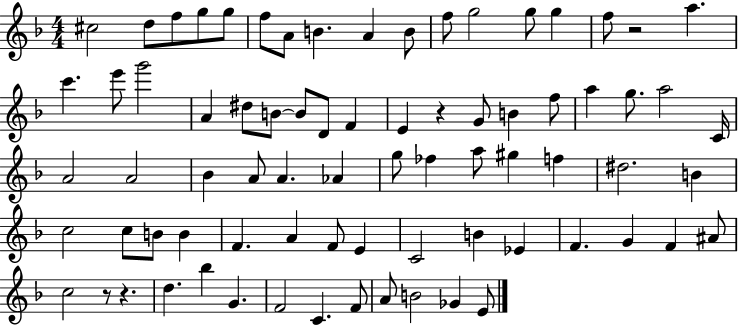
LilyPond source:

{
  \clef treble
  \numericTimeSignature
  \time 4/4
  \key f \major
  cis''2 d''8 f''8 g''8 g''8 | f''8 a'8 b'4. a'4 b'8 | f''8 g''2 g''8 g''4 | f''8 r2 a''4. | \break c'''4. e'''8 g'''2 | a'4 dis''8 b'8~ b'8 d'8 f'4 | e'4 r4 g'8 b'4 f''8 | a''4 g''8. a''2 c'16 | \break a'2 a'2 | bes'4 a'8 a'4. aes'4 | g''8 fes''4 a''8 gis''4 f''4 | dis''2. b'4 | \break c''2 c''8 b'8 b'4 | f'4. a'4 f'8 e'4 | c'2 b'4 ees'4 | f'4. g'4 f'4 ais'8 | \break c''2 r8 r4. | d''4. bes''4 g'4. | f'2 c'4. f'8 | a'8 b'2 ges'4 e'8 | \break \bar "|."
}